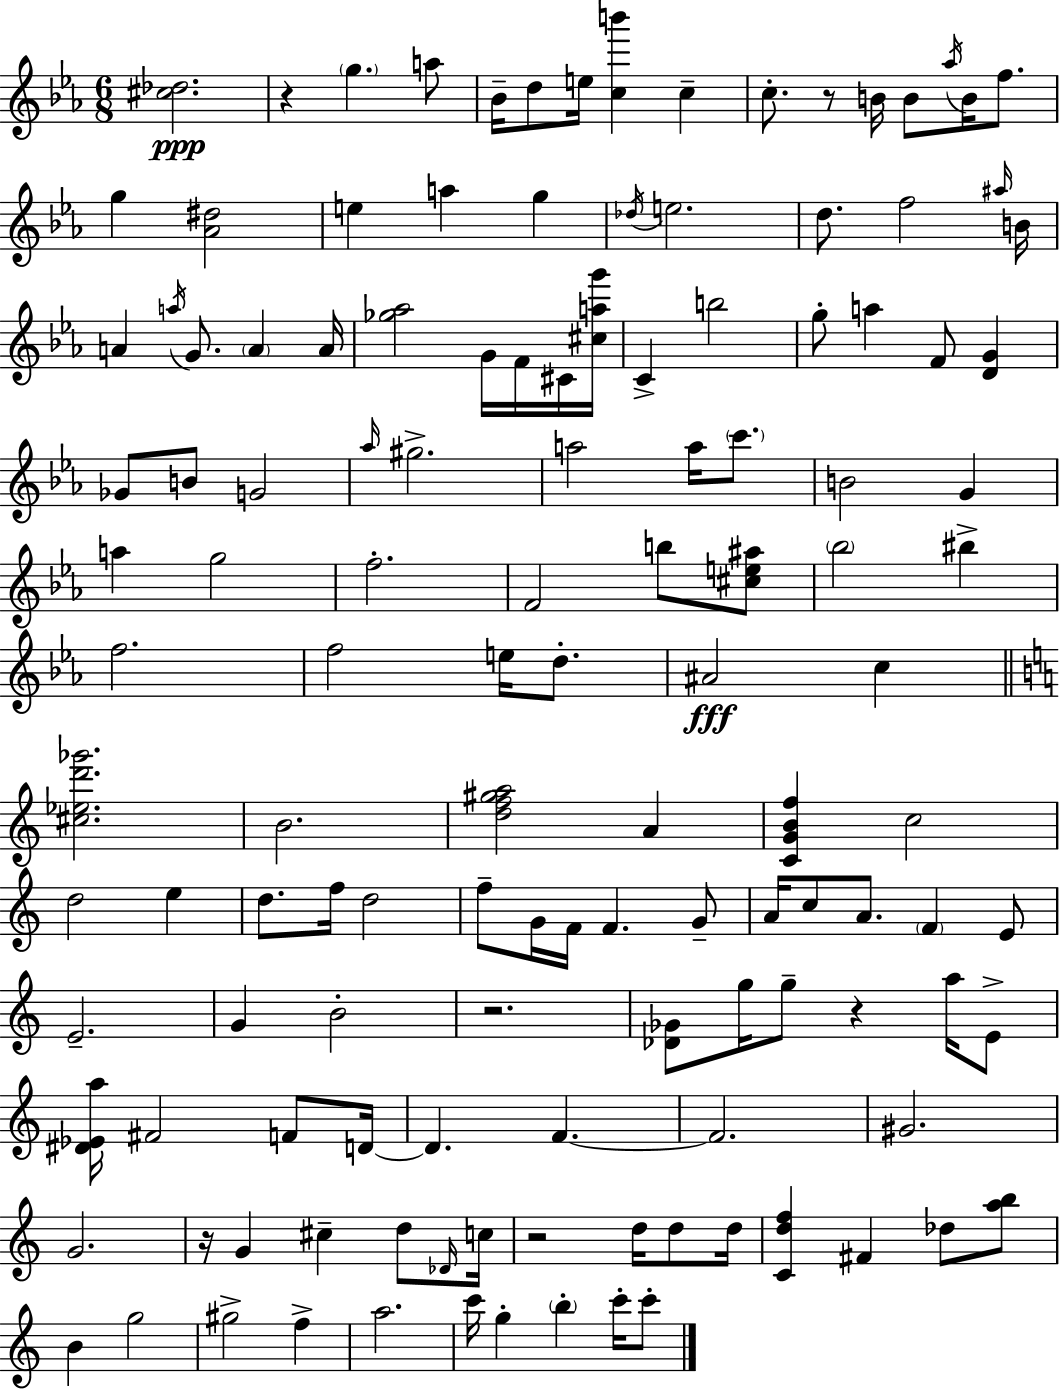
{
  \clef treble
  \numericTimeSignature
  \time 6/8
  \key ees \major
  <cis'' des''>2.\ppp | r4 \parenthesize g''4. a''8 | bes'16-- d''8 e''16 <c'' b'''>4 c''4-- | c''8.-. r8 b'16 b'8 \acciaccatura { aes''16 } b'16 f''8. | \break g''4 <aes' dis''>2 | e''4 a''4 g''4 | \acciaccatura { des''16 } e''2. | d''8. f''2 \grace { ais''16 } b'16 | \break a'4 \acciaccatura { a''16 } g'8. \parenthesize a'4 a'16 | <ges'' aes''>2 g'16 f'16 cis'16 <cis'' a'' g'''>16 | c'4-> b''2 | g''8-. a''4 f'8 <d' g'>4 | \break ges'8 b'8 g'2 | \grace { aes''16 } gis''2.-> | a''2 a''16 \parenthesize c'''8. | b'2 g'4 | \break a''4 g''2 | f''2.-. | f'2 b''8 <cis'' e'' ais''>8 | \parenthesize bes''2 bis''4-> | \break f''2. | f''2 e''16 d''8.-. | ais'2\fff c''4 | \bar "||" \break \key c \major <cis'' ees'' d''' ges'''>2. | b'2. | <d'' f'' gis'' a''>2 a'4 | <c' g' b' f''>4 c''2 | \break d''2 e''4 | d''8. f''16 d''2 | f''8-- g'16 f'16 f'4. g'8-- | a'16 c''8 a'8. \parenthesize f'4 e'8 | \break e'2.-- | g'4 b'2-. | r2. | <des' ges'>8 g''16 g''8-- r4 a''16 e'8-> | \break <dis' ees' a''>16 fis'2 f'8 d'16~ | d'4. f'4.~ | f'2. | gis'2. | \break g'2. | r16 g'4 cis''4-- d''8 \grace { des'16 } c''16 | r2 d''16 d''8 d''16 | <c' d'' f''>4 fis'4 des''8 <a'' b''>8 | \break b'4 g''2 | gis''2-> f''4-> | a''2. | c'''16 g''4-. \parenthesize b''4-. c'''16-. c'''8-. | \break \bar "|."
}